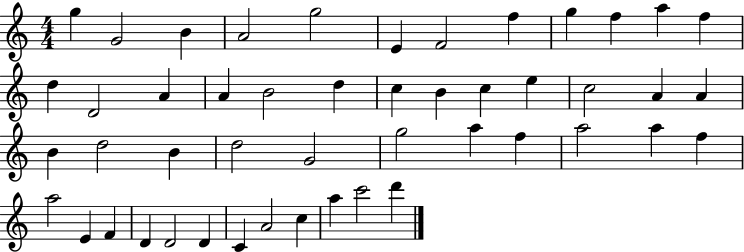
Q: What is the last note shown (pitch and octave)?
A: D6